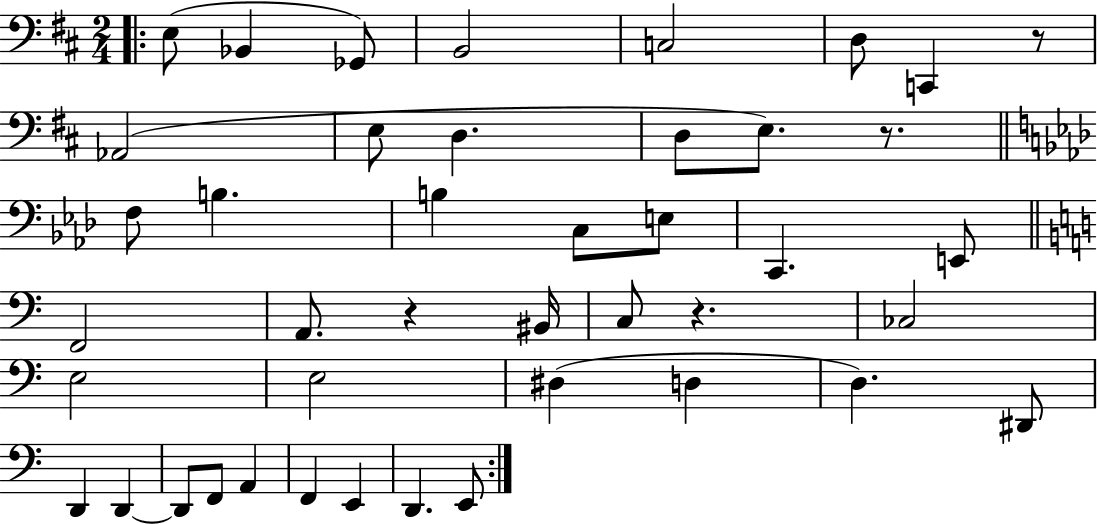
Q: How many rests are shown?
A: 4